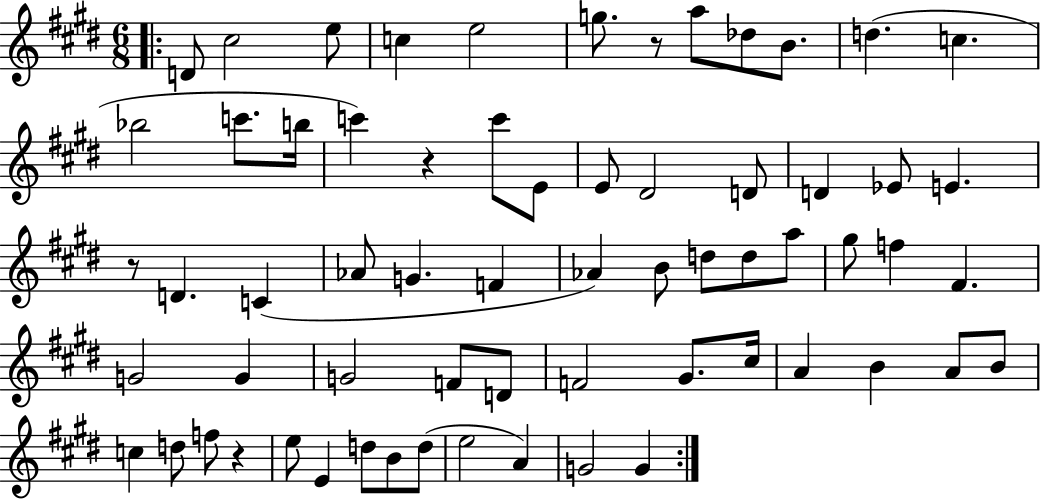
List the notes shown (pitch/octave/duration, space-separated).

D4/e C#5/h E5/e C5/q E5/h G5/e. R/e A5/e Db5/e B4/e. D5/q. C5/q. Bb5/h C6/e. B5/s C6/q R/q C6/e E4/e E4/e D#4/h D4/e D4/q Eb4/e E4/q. R/e D4/q. C4/q Ab4/e G4/q. F4/q Ab4/q B4/e D5/e D5/e A5/e G#5/e F5/q F#4/q. G4/h G4/q G4/h F4/e D4/e F4/h G#4/e. C#5/s A4/q B4/q A4/e B4/e C5/q D5/e F5/e R/q E5/e E4/q D5/e B4/e D5/e E5/h A4/q G4/h G4/q